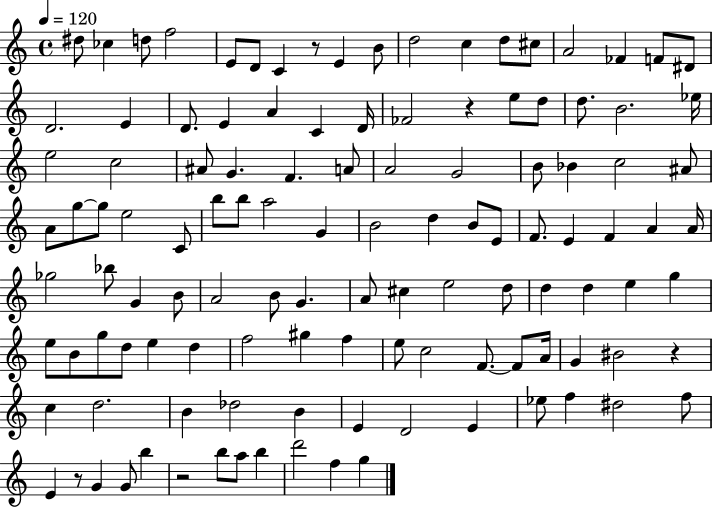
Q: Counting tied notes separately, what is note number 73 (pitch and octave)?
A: D5